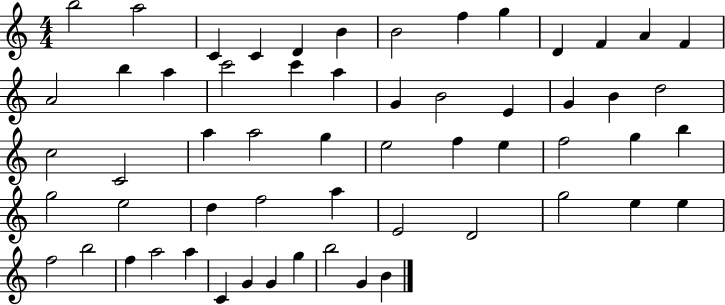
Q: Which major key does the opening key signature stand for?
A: C major